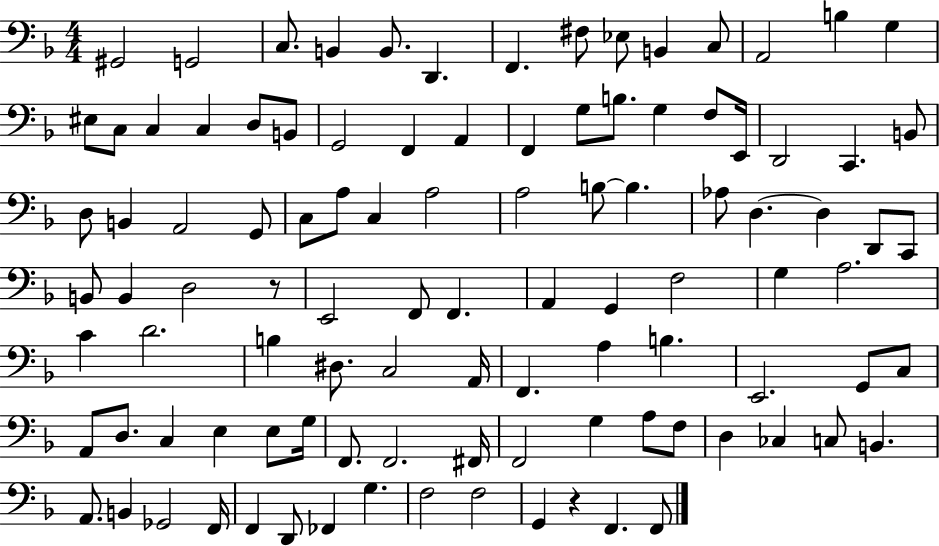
X:1
T:
M:4/4
L:1/8
K:F clef=bass
^G,,4 =G,,4 | C,3/2 =B,,2 =B,,3/2 D,,3 | F,,3 ^F, _E, =B,,2 C, | A,,4 =B,2 G,2 |
^E, C, C,2 C,2 D, =B,, | G,,4 F,,2 A,,2 | F,,2 G, =B,3/2 G,2 F, E,,/2 | D,,4 C,,3 =B,, |
D, =B,,2 A,,4 G,, | C, A, C,2 A,4 | A,4 =B,- =B,3 | _A, D,3- D,2 D,, C,, |
=B,, =B,,2 D,4 z | E,,4 F,, F,,3 | A,,2 G,,2 F,4 | G,2 A,6 |
C2 D6 | =B,2 ^D,3/2 C,4 A,,/2 | F,,3 A,2 =B,3 | E,,6 G,, C, |
A,, D,3/2 C,2 E,2 E, G,/2 | F,,3/2 F,,6 ^F,,/2 | F,,4 G,2 A, F, | D,2 _C,2 =C, =B,,3 |
A,,3/2 =B,,2 _G,,4 F,,/2 | F,,2 D,, _F,,2 G,3 | F,4 F,4 | G,,2 z2 F,,3 F,, |]